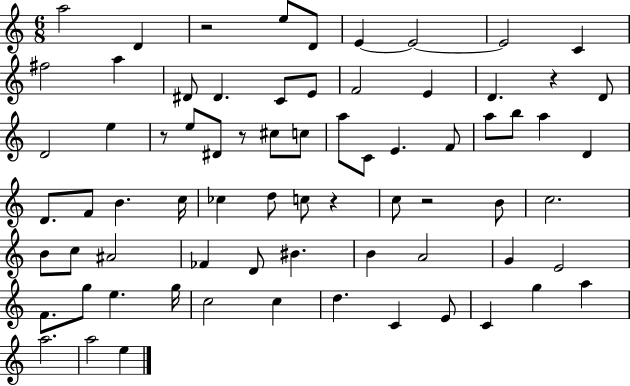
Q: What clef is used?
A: treble